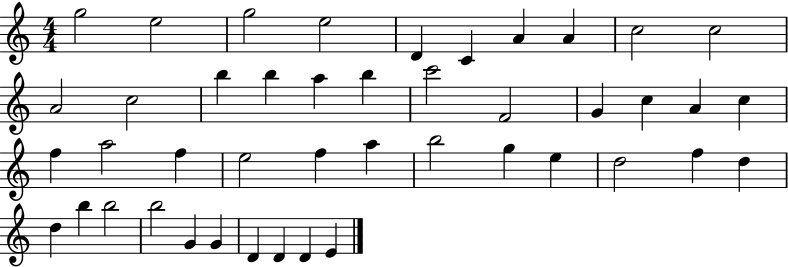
X:1
T:
M:4/4
L:1/8
K:C
g4 e4 | g4 e4 | D2 C2 A2 A2 | c4 c4 |
A4 c4 | b2 b2 a2 b2 | c'4 F4 | G2 c2 A2 c2 |
f2 a4 f2 | e4 f2 a2 | b4 g2 e2 | d4 f2 d2 |
d2 b2 b4 | b4 G2 G2 | D2 D2 D2 E2 |]